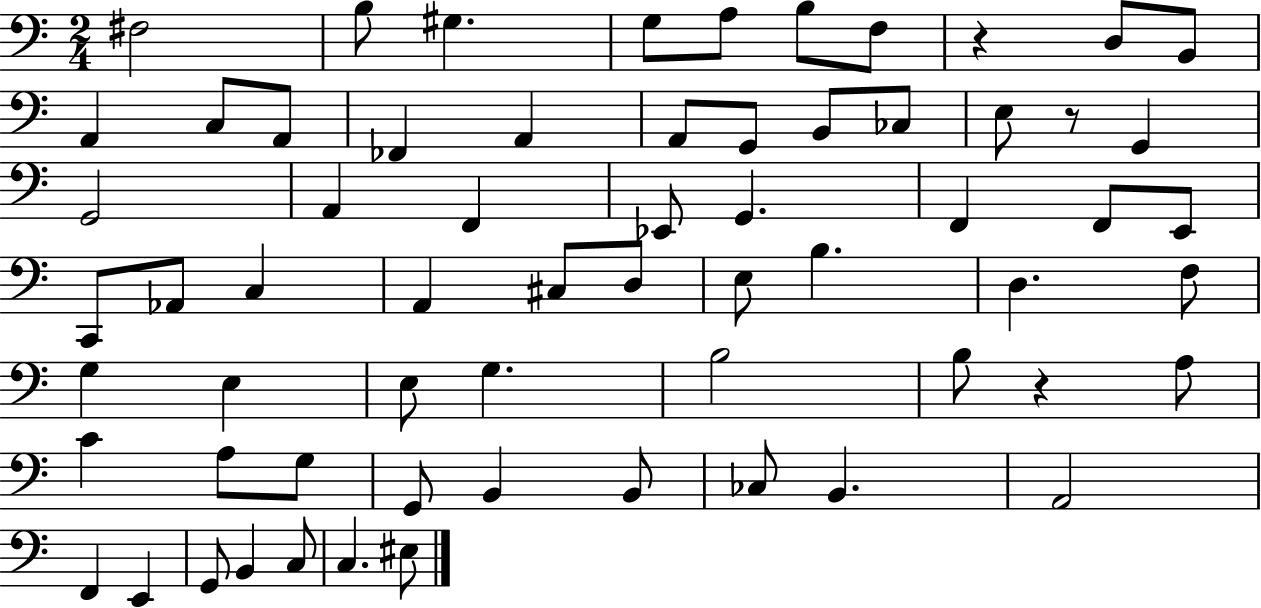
{
  \clef bass
  \numericTimeSignature
  \time 2/4
  \key c \major
  fis2 | b8 gis4. | g8 a8 b8 f8 | r4 d8 b,8 | \break a,4 c8 a,8 | fes,4 a,4 | a,8 g,8 b,8 ces8 | e8 r8 g,4 | \break g,2 | a,4 f,4 | ees,8 g,4. | f,4 f,8 e,8 | \break c,8 aes,8 c4 | a,4 cis8 d8 | e8 b4. | d4. f8 | \break g4 e4 | e8 g4. | b2 | b8 r4 a8 | \break c'4 a8 g8 | g,8 b,4 b,8 | ces8 b,4. | a,2 | \break f,4 e,4 | g,8 b,4 c8 | c4. eis8 | \bar "|."
}